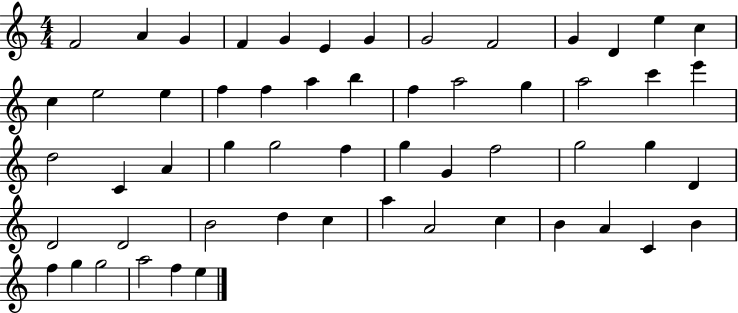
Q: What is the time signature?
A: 4/4